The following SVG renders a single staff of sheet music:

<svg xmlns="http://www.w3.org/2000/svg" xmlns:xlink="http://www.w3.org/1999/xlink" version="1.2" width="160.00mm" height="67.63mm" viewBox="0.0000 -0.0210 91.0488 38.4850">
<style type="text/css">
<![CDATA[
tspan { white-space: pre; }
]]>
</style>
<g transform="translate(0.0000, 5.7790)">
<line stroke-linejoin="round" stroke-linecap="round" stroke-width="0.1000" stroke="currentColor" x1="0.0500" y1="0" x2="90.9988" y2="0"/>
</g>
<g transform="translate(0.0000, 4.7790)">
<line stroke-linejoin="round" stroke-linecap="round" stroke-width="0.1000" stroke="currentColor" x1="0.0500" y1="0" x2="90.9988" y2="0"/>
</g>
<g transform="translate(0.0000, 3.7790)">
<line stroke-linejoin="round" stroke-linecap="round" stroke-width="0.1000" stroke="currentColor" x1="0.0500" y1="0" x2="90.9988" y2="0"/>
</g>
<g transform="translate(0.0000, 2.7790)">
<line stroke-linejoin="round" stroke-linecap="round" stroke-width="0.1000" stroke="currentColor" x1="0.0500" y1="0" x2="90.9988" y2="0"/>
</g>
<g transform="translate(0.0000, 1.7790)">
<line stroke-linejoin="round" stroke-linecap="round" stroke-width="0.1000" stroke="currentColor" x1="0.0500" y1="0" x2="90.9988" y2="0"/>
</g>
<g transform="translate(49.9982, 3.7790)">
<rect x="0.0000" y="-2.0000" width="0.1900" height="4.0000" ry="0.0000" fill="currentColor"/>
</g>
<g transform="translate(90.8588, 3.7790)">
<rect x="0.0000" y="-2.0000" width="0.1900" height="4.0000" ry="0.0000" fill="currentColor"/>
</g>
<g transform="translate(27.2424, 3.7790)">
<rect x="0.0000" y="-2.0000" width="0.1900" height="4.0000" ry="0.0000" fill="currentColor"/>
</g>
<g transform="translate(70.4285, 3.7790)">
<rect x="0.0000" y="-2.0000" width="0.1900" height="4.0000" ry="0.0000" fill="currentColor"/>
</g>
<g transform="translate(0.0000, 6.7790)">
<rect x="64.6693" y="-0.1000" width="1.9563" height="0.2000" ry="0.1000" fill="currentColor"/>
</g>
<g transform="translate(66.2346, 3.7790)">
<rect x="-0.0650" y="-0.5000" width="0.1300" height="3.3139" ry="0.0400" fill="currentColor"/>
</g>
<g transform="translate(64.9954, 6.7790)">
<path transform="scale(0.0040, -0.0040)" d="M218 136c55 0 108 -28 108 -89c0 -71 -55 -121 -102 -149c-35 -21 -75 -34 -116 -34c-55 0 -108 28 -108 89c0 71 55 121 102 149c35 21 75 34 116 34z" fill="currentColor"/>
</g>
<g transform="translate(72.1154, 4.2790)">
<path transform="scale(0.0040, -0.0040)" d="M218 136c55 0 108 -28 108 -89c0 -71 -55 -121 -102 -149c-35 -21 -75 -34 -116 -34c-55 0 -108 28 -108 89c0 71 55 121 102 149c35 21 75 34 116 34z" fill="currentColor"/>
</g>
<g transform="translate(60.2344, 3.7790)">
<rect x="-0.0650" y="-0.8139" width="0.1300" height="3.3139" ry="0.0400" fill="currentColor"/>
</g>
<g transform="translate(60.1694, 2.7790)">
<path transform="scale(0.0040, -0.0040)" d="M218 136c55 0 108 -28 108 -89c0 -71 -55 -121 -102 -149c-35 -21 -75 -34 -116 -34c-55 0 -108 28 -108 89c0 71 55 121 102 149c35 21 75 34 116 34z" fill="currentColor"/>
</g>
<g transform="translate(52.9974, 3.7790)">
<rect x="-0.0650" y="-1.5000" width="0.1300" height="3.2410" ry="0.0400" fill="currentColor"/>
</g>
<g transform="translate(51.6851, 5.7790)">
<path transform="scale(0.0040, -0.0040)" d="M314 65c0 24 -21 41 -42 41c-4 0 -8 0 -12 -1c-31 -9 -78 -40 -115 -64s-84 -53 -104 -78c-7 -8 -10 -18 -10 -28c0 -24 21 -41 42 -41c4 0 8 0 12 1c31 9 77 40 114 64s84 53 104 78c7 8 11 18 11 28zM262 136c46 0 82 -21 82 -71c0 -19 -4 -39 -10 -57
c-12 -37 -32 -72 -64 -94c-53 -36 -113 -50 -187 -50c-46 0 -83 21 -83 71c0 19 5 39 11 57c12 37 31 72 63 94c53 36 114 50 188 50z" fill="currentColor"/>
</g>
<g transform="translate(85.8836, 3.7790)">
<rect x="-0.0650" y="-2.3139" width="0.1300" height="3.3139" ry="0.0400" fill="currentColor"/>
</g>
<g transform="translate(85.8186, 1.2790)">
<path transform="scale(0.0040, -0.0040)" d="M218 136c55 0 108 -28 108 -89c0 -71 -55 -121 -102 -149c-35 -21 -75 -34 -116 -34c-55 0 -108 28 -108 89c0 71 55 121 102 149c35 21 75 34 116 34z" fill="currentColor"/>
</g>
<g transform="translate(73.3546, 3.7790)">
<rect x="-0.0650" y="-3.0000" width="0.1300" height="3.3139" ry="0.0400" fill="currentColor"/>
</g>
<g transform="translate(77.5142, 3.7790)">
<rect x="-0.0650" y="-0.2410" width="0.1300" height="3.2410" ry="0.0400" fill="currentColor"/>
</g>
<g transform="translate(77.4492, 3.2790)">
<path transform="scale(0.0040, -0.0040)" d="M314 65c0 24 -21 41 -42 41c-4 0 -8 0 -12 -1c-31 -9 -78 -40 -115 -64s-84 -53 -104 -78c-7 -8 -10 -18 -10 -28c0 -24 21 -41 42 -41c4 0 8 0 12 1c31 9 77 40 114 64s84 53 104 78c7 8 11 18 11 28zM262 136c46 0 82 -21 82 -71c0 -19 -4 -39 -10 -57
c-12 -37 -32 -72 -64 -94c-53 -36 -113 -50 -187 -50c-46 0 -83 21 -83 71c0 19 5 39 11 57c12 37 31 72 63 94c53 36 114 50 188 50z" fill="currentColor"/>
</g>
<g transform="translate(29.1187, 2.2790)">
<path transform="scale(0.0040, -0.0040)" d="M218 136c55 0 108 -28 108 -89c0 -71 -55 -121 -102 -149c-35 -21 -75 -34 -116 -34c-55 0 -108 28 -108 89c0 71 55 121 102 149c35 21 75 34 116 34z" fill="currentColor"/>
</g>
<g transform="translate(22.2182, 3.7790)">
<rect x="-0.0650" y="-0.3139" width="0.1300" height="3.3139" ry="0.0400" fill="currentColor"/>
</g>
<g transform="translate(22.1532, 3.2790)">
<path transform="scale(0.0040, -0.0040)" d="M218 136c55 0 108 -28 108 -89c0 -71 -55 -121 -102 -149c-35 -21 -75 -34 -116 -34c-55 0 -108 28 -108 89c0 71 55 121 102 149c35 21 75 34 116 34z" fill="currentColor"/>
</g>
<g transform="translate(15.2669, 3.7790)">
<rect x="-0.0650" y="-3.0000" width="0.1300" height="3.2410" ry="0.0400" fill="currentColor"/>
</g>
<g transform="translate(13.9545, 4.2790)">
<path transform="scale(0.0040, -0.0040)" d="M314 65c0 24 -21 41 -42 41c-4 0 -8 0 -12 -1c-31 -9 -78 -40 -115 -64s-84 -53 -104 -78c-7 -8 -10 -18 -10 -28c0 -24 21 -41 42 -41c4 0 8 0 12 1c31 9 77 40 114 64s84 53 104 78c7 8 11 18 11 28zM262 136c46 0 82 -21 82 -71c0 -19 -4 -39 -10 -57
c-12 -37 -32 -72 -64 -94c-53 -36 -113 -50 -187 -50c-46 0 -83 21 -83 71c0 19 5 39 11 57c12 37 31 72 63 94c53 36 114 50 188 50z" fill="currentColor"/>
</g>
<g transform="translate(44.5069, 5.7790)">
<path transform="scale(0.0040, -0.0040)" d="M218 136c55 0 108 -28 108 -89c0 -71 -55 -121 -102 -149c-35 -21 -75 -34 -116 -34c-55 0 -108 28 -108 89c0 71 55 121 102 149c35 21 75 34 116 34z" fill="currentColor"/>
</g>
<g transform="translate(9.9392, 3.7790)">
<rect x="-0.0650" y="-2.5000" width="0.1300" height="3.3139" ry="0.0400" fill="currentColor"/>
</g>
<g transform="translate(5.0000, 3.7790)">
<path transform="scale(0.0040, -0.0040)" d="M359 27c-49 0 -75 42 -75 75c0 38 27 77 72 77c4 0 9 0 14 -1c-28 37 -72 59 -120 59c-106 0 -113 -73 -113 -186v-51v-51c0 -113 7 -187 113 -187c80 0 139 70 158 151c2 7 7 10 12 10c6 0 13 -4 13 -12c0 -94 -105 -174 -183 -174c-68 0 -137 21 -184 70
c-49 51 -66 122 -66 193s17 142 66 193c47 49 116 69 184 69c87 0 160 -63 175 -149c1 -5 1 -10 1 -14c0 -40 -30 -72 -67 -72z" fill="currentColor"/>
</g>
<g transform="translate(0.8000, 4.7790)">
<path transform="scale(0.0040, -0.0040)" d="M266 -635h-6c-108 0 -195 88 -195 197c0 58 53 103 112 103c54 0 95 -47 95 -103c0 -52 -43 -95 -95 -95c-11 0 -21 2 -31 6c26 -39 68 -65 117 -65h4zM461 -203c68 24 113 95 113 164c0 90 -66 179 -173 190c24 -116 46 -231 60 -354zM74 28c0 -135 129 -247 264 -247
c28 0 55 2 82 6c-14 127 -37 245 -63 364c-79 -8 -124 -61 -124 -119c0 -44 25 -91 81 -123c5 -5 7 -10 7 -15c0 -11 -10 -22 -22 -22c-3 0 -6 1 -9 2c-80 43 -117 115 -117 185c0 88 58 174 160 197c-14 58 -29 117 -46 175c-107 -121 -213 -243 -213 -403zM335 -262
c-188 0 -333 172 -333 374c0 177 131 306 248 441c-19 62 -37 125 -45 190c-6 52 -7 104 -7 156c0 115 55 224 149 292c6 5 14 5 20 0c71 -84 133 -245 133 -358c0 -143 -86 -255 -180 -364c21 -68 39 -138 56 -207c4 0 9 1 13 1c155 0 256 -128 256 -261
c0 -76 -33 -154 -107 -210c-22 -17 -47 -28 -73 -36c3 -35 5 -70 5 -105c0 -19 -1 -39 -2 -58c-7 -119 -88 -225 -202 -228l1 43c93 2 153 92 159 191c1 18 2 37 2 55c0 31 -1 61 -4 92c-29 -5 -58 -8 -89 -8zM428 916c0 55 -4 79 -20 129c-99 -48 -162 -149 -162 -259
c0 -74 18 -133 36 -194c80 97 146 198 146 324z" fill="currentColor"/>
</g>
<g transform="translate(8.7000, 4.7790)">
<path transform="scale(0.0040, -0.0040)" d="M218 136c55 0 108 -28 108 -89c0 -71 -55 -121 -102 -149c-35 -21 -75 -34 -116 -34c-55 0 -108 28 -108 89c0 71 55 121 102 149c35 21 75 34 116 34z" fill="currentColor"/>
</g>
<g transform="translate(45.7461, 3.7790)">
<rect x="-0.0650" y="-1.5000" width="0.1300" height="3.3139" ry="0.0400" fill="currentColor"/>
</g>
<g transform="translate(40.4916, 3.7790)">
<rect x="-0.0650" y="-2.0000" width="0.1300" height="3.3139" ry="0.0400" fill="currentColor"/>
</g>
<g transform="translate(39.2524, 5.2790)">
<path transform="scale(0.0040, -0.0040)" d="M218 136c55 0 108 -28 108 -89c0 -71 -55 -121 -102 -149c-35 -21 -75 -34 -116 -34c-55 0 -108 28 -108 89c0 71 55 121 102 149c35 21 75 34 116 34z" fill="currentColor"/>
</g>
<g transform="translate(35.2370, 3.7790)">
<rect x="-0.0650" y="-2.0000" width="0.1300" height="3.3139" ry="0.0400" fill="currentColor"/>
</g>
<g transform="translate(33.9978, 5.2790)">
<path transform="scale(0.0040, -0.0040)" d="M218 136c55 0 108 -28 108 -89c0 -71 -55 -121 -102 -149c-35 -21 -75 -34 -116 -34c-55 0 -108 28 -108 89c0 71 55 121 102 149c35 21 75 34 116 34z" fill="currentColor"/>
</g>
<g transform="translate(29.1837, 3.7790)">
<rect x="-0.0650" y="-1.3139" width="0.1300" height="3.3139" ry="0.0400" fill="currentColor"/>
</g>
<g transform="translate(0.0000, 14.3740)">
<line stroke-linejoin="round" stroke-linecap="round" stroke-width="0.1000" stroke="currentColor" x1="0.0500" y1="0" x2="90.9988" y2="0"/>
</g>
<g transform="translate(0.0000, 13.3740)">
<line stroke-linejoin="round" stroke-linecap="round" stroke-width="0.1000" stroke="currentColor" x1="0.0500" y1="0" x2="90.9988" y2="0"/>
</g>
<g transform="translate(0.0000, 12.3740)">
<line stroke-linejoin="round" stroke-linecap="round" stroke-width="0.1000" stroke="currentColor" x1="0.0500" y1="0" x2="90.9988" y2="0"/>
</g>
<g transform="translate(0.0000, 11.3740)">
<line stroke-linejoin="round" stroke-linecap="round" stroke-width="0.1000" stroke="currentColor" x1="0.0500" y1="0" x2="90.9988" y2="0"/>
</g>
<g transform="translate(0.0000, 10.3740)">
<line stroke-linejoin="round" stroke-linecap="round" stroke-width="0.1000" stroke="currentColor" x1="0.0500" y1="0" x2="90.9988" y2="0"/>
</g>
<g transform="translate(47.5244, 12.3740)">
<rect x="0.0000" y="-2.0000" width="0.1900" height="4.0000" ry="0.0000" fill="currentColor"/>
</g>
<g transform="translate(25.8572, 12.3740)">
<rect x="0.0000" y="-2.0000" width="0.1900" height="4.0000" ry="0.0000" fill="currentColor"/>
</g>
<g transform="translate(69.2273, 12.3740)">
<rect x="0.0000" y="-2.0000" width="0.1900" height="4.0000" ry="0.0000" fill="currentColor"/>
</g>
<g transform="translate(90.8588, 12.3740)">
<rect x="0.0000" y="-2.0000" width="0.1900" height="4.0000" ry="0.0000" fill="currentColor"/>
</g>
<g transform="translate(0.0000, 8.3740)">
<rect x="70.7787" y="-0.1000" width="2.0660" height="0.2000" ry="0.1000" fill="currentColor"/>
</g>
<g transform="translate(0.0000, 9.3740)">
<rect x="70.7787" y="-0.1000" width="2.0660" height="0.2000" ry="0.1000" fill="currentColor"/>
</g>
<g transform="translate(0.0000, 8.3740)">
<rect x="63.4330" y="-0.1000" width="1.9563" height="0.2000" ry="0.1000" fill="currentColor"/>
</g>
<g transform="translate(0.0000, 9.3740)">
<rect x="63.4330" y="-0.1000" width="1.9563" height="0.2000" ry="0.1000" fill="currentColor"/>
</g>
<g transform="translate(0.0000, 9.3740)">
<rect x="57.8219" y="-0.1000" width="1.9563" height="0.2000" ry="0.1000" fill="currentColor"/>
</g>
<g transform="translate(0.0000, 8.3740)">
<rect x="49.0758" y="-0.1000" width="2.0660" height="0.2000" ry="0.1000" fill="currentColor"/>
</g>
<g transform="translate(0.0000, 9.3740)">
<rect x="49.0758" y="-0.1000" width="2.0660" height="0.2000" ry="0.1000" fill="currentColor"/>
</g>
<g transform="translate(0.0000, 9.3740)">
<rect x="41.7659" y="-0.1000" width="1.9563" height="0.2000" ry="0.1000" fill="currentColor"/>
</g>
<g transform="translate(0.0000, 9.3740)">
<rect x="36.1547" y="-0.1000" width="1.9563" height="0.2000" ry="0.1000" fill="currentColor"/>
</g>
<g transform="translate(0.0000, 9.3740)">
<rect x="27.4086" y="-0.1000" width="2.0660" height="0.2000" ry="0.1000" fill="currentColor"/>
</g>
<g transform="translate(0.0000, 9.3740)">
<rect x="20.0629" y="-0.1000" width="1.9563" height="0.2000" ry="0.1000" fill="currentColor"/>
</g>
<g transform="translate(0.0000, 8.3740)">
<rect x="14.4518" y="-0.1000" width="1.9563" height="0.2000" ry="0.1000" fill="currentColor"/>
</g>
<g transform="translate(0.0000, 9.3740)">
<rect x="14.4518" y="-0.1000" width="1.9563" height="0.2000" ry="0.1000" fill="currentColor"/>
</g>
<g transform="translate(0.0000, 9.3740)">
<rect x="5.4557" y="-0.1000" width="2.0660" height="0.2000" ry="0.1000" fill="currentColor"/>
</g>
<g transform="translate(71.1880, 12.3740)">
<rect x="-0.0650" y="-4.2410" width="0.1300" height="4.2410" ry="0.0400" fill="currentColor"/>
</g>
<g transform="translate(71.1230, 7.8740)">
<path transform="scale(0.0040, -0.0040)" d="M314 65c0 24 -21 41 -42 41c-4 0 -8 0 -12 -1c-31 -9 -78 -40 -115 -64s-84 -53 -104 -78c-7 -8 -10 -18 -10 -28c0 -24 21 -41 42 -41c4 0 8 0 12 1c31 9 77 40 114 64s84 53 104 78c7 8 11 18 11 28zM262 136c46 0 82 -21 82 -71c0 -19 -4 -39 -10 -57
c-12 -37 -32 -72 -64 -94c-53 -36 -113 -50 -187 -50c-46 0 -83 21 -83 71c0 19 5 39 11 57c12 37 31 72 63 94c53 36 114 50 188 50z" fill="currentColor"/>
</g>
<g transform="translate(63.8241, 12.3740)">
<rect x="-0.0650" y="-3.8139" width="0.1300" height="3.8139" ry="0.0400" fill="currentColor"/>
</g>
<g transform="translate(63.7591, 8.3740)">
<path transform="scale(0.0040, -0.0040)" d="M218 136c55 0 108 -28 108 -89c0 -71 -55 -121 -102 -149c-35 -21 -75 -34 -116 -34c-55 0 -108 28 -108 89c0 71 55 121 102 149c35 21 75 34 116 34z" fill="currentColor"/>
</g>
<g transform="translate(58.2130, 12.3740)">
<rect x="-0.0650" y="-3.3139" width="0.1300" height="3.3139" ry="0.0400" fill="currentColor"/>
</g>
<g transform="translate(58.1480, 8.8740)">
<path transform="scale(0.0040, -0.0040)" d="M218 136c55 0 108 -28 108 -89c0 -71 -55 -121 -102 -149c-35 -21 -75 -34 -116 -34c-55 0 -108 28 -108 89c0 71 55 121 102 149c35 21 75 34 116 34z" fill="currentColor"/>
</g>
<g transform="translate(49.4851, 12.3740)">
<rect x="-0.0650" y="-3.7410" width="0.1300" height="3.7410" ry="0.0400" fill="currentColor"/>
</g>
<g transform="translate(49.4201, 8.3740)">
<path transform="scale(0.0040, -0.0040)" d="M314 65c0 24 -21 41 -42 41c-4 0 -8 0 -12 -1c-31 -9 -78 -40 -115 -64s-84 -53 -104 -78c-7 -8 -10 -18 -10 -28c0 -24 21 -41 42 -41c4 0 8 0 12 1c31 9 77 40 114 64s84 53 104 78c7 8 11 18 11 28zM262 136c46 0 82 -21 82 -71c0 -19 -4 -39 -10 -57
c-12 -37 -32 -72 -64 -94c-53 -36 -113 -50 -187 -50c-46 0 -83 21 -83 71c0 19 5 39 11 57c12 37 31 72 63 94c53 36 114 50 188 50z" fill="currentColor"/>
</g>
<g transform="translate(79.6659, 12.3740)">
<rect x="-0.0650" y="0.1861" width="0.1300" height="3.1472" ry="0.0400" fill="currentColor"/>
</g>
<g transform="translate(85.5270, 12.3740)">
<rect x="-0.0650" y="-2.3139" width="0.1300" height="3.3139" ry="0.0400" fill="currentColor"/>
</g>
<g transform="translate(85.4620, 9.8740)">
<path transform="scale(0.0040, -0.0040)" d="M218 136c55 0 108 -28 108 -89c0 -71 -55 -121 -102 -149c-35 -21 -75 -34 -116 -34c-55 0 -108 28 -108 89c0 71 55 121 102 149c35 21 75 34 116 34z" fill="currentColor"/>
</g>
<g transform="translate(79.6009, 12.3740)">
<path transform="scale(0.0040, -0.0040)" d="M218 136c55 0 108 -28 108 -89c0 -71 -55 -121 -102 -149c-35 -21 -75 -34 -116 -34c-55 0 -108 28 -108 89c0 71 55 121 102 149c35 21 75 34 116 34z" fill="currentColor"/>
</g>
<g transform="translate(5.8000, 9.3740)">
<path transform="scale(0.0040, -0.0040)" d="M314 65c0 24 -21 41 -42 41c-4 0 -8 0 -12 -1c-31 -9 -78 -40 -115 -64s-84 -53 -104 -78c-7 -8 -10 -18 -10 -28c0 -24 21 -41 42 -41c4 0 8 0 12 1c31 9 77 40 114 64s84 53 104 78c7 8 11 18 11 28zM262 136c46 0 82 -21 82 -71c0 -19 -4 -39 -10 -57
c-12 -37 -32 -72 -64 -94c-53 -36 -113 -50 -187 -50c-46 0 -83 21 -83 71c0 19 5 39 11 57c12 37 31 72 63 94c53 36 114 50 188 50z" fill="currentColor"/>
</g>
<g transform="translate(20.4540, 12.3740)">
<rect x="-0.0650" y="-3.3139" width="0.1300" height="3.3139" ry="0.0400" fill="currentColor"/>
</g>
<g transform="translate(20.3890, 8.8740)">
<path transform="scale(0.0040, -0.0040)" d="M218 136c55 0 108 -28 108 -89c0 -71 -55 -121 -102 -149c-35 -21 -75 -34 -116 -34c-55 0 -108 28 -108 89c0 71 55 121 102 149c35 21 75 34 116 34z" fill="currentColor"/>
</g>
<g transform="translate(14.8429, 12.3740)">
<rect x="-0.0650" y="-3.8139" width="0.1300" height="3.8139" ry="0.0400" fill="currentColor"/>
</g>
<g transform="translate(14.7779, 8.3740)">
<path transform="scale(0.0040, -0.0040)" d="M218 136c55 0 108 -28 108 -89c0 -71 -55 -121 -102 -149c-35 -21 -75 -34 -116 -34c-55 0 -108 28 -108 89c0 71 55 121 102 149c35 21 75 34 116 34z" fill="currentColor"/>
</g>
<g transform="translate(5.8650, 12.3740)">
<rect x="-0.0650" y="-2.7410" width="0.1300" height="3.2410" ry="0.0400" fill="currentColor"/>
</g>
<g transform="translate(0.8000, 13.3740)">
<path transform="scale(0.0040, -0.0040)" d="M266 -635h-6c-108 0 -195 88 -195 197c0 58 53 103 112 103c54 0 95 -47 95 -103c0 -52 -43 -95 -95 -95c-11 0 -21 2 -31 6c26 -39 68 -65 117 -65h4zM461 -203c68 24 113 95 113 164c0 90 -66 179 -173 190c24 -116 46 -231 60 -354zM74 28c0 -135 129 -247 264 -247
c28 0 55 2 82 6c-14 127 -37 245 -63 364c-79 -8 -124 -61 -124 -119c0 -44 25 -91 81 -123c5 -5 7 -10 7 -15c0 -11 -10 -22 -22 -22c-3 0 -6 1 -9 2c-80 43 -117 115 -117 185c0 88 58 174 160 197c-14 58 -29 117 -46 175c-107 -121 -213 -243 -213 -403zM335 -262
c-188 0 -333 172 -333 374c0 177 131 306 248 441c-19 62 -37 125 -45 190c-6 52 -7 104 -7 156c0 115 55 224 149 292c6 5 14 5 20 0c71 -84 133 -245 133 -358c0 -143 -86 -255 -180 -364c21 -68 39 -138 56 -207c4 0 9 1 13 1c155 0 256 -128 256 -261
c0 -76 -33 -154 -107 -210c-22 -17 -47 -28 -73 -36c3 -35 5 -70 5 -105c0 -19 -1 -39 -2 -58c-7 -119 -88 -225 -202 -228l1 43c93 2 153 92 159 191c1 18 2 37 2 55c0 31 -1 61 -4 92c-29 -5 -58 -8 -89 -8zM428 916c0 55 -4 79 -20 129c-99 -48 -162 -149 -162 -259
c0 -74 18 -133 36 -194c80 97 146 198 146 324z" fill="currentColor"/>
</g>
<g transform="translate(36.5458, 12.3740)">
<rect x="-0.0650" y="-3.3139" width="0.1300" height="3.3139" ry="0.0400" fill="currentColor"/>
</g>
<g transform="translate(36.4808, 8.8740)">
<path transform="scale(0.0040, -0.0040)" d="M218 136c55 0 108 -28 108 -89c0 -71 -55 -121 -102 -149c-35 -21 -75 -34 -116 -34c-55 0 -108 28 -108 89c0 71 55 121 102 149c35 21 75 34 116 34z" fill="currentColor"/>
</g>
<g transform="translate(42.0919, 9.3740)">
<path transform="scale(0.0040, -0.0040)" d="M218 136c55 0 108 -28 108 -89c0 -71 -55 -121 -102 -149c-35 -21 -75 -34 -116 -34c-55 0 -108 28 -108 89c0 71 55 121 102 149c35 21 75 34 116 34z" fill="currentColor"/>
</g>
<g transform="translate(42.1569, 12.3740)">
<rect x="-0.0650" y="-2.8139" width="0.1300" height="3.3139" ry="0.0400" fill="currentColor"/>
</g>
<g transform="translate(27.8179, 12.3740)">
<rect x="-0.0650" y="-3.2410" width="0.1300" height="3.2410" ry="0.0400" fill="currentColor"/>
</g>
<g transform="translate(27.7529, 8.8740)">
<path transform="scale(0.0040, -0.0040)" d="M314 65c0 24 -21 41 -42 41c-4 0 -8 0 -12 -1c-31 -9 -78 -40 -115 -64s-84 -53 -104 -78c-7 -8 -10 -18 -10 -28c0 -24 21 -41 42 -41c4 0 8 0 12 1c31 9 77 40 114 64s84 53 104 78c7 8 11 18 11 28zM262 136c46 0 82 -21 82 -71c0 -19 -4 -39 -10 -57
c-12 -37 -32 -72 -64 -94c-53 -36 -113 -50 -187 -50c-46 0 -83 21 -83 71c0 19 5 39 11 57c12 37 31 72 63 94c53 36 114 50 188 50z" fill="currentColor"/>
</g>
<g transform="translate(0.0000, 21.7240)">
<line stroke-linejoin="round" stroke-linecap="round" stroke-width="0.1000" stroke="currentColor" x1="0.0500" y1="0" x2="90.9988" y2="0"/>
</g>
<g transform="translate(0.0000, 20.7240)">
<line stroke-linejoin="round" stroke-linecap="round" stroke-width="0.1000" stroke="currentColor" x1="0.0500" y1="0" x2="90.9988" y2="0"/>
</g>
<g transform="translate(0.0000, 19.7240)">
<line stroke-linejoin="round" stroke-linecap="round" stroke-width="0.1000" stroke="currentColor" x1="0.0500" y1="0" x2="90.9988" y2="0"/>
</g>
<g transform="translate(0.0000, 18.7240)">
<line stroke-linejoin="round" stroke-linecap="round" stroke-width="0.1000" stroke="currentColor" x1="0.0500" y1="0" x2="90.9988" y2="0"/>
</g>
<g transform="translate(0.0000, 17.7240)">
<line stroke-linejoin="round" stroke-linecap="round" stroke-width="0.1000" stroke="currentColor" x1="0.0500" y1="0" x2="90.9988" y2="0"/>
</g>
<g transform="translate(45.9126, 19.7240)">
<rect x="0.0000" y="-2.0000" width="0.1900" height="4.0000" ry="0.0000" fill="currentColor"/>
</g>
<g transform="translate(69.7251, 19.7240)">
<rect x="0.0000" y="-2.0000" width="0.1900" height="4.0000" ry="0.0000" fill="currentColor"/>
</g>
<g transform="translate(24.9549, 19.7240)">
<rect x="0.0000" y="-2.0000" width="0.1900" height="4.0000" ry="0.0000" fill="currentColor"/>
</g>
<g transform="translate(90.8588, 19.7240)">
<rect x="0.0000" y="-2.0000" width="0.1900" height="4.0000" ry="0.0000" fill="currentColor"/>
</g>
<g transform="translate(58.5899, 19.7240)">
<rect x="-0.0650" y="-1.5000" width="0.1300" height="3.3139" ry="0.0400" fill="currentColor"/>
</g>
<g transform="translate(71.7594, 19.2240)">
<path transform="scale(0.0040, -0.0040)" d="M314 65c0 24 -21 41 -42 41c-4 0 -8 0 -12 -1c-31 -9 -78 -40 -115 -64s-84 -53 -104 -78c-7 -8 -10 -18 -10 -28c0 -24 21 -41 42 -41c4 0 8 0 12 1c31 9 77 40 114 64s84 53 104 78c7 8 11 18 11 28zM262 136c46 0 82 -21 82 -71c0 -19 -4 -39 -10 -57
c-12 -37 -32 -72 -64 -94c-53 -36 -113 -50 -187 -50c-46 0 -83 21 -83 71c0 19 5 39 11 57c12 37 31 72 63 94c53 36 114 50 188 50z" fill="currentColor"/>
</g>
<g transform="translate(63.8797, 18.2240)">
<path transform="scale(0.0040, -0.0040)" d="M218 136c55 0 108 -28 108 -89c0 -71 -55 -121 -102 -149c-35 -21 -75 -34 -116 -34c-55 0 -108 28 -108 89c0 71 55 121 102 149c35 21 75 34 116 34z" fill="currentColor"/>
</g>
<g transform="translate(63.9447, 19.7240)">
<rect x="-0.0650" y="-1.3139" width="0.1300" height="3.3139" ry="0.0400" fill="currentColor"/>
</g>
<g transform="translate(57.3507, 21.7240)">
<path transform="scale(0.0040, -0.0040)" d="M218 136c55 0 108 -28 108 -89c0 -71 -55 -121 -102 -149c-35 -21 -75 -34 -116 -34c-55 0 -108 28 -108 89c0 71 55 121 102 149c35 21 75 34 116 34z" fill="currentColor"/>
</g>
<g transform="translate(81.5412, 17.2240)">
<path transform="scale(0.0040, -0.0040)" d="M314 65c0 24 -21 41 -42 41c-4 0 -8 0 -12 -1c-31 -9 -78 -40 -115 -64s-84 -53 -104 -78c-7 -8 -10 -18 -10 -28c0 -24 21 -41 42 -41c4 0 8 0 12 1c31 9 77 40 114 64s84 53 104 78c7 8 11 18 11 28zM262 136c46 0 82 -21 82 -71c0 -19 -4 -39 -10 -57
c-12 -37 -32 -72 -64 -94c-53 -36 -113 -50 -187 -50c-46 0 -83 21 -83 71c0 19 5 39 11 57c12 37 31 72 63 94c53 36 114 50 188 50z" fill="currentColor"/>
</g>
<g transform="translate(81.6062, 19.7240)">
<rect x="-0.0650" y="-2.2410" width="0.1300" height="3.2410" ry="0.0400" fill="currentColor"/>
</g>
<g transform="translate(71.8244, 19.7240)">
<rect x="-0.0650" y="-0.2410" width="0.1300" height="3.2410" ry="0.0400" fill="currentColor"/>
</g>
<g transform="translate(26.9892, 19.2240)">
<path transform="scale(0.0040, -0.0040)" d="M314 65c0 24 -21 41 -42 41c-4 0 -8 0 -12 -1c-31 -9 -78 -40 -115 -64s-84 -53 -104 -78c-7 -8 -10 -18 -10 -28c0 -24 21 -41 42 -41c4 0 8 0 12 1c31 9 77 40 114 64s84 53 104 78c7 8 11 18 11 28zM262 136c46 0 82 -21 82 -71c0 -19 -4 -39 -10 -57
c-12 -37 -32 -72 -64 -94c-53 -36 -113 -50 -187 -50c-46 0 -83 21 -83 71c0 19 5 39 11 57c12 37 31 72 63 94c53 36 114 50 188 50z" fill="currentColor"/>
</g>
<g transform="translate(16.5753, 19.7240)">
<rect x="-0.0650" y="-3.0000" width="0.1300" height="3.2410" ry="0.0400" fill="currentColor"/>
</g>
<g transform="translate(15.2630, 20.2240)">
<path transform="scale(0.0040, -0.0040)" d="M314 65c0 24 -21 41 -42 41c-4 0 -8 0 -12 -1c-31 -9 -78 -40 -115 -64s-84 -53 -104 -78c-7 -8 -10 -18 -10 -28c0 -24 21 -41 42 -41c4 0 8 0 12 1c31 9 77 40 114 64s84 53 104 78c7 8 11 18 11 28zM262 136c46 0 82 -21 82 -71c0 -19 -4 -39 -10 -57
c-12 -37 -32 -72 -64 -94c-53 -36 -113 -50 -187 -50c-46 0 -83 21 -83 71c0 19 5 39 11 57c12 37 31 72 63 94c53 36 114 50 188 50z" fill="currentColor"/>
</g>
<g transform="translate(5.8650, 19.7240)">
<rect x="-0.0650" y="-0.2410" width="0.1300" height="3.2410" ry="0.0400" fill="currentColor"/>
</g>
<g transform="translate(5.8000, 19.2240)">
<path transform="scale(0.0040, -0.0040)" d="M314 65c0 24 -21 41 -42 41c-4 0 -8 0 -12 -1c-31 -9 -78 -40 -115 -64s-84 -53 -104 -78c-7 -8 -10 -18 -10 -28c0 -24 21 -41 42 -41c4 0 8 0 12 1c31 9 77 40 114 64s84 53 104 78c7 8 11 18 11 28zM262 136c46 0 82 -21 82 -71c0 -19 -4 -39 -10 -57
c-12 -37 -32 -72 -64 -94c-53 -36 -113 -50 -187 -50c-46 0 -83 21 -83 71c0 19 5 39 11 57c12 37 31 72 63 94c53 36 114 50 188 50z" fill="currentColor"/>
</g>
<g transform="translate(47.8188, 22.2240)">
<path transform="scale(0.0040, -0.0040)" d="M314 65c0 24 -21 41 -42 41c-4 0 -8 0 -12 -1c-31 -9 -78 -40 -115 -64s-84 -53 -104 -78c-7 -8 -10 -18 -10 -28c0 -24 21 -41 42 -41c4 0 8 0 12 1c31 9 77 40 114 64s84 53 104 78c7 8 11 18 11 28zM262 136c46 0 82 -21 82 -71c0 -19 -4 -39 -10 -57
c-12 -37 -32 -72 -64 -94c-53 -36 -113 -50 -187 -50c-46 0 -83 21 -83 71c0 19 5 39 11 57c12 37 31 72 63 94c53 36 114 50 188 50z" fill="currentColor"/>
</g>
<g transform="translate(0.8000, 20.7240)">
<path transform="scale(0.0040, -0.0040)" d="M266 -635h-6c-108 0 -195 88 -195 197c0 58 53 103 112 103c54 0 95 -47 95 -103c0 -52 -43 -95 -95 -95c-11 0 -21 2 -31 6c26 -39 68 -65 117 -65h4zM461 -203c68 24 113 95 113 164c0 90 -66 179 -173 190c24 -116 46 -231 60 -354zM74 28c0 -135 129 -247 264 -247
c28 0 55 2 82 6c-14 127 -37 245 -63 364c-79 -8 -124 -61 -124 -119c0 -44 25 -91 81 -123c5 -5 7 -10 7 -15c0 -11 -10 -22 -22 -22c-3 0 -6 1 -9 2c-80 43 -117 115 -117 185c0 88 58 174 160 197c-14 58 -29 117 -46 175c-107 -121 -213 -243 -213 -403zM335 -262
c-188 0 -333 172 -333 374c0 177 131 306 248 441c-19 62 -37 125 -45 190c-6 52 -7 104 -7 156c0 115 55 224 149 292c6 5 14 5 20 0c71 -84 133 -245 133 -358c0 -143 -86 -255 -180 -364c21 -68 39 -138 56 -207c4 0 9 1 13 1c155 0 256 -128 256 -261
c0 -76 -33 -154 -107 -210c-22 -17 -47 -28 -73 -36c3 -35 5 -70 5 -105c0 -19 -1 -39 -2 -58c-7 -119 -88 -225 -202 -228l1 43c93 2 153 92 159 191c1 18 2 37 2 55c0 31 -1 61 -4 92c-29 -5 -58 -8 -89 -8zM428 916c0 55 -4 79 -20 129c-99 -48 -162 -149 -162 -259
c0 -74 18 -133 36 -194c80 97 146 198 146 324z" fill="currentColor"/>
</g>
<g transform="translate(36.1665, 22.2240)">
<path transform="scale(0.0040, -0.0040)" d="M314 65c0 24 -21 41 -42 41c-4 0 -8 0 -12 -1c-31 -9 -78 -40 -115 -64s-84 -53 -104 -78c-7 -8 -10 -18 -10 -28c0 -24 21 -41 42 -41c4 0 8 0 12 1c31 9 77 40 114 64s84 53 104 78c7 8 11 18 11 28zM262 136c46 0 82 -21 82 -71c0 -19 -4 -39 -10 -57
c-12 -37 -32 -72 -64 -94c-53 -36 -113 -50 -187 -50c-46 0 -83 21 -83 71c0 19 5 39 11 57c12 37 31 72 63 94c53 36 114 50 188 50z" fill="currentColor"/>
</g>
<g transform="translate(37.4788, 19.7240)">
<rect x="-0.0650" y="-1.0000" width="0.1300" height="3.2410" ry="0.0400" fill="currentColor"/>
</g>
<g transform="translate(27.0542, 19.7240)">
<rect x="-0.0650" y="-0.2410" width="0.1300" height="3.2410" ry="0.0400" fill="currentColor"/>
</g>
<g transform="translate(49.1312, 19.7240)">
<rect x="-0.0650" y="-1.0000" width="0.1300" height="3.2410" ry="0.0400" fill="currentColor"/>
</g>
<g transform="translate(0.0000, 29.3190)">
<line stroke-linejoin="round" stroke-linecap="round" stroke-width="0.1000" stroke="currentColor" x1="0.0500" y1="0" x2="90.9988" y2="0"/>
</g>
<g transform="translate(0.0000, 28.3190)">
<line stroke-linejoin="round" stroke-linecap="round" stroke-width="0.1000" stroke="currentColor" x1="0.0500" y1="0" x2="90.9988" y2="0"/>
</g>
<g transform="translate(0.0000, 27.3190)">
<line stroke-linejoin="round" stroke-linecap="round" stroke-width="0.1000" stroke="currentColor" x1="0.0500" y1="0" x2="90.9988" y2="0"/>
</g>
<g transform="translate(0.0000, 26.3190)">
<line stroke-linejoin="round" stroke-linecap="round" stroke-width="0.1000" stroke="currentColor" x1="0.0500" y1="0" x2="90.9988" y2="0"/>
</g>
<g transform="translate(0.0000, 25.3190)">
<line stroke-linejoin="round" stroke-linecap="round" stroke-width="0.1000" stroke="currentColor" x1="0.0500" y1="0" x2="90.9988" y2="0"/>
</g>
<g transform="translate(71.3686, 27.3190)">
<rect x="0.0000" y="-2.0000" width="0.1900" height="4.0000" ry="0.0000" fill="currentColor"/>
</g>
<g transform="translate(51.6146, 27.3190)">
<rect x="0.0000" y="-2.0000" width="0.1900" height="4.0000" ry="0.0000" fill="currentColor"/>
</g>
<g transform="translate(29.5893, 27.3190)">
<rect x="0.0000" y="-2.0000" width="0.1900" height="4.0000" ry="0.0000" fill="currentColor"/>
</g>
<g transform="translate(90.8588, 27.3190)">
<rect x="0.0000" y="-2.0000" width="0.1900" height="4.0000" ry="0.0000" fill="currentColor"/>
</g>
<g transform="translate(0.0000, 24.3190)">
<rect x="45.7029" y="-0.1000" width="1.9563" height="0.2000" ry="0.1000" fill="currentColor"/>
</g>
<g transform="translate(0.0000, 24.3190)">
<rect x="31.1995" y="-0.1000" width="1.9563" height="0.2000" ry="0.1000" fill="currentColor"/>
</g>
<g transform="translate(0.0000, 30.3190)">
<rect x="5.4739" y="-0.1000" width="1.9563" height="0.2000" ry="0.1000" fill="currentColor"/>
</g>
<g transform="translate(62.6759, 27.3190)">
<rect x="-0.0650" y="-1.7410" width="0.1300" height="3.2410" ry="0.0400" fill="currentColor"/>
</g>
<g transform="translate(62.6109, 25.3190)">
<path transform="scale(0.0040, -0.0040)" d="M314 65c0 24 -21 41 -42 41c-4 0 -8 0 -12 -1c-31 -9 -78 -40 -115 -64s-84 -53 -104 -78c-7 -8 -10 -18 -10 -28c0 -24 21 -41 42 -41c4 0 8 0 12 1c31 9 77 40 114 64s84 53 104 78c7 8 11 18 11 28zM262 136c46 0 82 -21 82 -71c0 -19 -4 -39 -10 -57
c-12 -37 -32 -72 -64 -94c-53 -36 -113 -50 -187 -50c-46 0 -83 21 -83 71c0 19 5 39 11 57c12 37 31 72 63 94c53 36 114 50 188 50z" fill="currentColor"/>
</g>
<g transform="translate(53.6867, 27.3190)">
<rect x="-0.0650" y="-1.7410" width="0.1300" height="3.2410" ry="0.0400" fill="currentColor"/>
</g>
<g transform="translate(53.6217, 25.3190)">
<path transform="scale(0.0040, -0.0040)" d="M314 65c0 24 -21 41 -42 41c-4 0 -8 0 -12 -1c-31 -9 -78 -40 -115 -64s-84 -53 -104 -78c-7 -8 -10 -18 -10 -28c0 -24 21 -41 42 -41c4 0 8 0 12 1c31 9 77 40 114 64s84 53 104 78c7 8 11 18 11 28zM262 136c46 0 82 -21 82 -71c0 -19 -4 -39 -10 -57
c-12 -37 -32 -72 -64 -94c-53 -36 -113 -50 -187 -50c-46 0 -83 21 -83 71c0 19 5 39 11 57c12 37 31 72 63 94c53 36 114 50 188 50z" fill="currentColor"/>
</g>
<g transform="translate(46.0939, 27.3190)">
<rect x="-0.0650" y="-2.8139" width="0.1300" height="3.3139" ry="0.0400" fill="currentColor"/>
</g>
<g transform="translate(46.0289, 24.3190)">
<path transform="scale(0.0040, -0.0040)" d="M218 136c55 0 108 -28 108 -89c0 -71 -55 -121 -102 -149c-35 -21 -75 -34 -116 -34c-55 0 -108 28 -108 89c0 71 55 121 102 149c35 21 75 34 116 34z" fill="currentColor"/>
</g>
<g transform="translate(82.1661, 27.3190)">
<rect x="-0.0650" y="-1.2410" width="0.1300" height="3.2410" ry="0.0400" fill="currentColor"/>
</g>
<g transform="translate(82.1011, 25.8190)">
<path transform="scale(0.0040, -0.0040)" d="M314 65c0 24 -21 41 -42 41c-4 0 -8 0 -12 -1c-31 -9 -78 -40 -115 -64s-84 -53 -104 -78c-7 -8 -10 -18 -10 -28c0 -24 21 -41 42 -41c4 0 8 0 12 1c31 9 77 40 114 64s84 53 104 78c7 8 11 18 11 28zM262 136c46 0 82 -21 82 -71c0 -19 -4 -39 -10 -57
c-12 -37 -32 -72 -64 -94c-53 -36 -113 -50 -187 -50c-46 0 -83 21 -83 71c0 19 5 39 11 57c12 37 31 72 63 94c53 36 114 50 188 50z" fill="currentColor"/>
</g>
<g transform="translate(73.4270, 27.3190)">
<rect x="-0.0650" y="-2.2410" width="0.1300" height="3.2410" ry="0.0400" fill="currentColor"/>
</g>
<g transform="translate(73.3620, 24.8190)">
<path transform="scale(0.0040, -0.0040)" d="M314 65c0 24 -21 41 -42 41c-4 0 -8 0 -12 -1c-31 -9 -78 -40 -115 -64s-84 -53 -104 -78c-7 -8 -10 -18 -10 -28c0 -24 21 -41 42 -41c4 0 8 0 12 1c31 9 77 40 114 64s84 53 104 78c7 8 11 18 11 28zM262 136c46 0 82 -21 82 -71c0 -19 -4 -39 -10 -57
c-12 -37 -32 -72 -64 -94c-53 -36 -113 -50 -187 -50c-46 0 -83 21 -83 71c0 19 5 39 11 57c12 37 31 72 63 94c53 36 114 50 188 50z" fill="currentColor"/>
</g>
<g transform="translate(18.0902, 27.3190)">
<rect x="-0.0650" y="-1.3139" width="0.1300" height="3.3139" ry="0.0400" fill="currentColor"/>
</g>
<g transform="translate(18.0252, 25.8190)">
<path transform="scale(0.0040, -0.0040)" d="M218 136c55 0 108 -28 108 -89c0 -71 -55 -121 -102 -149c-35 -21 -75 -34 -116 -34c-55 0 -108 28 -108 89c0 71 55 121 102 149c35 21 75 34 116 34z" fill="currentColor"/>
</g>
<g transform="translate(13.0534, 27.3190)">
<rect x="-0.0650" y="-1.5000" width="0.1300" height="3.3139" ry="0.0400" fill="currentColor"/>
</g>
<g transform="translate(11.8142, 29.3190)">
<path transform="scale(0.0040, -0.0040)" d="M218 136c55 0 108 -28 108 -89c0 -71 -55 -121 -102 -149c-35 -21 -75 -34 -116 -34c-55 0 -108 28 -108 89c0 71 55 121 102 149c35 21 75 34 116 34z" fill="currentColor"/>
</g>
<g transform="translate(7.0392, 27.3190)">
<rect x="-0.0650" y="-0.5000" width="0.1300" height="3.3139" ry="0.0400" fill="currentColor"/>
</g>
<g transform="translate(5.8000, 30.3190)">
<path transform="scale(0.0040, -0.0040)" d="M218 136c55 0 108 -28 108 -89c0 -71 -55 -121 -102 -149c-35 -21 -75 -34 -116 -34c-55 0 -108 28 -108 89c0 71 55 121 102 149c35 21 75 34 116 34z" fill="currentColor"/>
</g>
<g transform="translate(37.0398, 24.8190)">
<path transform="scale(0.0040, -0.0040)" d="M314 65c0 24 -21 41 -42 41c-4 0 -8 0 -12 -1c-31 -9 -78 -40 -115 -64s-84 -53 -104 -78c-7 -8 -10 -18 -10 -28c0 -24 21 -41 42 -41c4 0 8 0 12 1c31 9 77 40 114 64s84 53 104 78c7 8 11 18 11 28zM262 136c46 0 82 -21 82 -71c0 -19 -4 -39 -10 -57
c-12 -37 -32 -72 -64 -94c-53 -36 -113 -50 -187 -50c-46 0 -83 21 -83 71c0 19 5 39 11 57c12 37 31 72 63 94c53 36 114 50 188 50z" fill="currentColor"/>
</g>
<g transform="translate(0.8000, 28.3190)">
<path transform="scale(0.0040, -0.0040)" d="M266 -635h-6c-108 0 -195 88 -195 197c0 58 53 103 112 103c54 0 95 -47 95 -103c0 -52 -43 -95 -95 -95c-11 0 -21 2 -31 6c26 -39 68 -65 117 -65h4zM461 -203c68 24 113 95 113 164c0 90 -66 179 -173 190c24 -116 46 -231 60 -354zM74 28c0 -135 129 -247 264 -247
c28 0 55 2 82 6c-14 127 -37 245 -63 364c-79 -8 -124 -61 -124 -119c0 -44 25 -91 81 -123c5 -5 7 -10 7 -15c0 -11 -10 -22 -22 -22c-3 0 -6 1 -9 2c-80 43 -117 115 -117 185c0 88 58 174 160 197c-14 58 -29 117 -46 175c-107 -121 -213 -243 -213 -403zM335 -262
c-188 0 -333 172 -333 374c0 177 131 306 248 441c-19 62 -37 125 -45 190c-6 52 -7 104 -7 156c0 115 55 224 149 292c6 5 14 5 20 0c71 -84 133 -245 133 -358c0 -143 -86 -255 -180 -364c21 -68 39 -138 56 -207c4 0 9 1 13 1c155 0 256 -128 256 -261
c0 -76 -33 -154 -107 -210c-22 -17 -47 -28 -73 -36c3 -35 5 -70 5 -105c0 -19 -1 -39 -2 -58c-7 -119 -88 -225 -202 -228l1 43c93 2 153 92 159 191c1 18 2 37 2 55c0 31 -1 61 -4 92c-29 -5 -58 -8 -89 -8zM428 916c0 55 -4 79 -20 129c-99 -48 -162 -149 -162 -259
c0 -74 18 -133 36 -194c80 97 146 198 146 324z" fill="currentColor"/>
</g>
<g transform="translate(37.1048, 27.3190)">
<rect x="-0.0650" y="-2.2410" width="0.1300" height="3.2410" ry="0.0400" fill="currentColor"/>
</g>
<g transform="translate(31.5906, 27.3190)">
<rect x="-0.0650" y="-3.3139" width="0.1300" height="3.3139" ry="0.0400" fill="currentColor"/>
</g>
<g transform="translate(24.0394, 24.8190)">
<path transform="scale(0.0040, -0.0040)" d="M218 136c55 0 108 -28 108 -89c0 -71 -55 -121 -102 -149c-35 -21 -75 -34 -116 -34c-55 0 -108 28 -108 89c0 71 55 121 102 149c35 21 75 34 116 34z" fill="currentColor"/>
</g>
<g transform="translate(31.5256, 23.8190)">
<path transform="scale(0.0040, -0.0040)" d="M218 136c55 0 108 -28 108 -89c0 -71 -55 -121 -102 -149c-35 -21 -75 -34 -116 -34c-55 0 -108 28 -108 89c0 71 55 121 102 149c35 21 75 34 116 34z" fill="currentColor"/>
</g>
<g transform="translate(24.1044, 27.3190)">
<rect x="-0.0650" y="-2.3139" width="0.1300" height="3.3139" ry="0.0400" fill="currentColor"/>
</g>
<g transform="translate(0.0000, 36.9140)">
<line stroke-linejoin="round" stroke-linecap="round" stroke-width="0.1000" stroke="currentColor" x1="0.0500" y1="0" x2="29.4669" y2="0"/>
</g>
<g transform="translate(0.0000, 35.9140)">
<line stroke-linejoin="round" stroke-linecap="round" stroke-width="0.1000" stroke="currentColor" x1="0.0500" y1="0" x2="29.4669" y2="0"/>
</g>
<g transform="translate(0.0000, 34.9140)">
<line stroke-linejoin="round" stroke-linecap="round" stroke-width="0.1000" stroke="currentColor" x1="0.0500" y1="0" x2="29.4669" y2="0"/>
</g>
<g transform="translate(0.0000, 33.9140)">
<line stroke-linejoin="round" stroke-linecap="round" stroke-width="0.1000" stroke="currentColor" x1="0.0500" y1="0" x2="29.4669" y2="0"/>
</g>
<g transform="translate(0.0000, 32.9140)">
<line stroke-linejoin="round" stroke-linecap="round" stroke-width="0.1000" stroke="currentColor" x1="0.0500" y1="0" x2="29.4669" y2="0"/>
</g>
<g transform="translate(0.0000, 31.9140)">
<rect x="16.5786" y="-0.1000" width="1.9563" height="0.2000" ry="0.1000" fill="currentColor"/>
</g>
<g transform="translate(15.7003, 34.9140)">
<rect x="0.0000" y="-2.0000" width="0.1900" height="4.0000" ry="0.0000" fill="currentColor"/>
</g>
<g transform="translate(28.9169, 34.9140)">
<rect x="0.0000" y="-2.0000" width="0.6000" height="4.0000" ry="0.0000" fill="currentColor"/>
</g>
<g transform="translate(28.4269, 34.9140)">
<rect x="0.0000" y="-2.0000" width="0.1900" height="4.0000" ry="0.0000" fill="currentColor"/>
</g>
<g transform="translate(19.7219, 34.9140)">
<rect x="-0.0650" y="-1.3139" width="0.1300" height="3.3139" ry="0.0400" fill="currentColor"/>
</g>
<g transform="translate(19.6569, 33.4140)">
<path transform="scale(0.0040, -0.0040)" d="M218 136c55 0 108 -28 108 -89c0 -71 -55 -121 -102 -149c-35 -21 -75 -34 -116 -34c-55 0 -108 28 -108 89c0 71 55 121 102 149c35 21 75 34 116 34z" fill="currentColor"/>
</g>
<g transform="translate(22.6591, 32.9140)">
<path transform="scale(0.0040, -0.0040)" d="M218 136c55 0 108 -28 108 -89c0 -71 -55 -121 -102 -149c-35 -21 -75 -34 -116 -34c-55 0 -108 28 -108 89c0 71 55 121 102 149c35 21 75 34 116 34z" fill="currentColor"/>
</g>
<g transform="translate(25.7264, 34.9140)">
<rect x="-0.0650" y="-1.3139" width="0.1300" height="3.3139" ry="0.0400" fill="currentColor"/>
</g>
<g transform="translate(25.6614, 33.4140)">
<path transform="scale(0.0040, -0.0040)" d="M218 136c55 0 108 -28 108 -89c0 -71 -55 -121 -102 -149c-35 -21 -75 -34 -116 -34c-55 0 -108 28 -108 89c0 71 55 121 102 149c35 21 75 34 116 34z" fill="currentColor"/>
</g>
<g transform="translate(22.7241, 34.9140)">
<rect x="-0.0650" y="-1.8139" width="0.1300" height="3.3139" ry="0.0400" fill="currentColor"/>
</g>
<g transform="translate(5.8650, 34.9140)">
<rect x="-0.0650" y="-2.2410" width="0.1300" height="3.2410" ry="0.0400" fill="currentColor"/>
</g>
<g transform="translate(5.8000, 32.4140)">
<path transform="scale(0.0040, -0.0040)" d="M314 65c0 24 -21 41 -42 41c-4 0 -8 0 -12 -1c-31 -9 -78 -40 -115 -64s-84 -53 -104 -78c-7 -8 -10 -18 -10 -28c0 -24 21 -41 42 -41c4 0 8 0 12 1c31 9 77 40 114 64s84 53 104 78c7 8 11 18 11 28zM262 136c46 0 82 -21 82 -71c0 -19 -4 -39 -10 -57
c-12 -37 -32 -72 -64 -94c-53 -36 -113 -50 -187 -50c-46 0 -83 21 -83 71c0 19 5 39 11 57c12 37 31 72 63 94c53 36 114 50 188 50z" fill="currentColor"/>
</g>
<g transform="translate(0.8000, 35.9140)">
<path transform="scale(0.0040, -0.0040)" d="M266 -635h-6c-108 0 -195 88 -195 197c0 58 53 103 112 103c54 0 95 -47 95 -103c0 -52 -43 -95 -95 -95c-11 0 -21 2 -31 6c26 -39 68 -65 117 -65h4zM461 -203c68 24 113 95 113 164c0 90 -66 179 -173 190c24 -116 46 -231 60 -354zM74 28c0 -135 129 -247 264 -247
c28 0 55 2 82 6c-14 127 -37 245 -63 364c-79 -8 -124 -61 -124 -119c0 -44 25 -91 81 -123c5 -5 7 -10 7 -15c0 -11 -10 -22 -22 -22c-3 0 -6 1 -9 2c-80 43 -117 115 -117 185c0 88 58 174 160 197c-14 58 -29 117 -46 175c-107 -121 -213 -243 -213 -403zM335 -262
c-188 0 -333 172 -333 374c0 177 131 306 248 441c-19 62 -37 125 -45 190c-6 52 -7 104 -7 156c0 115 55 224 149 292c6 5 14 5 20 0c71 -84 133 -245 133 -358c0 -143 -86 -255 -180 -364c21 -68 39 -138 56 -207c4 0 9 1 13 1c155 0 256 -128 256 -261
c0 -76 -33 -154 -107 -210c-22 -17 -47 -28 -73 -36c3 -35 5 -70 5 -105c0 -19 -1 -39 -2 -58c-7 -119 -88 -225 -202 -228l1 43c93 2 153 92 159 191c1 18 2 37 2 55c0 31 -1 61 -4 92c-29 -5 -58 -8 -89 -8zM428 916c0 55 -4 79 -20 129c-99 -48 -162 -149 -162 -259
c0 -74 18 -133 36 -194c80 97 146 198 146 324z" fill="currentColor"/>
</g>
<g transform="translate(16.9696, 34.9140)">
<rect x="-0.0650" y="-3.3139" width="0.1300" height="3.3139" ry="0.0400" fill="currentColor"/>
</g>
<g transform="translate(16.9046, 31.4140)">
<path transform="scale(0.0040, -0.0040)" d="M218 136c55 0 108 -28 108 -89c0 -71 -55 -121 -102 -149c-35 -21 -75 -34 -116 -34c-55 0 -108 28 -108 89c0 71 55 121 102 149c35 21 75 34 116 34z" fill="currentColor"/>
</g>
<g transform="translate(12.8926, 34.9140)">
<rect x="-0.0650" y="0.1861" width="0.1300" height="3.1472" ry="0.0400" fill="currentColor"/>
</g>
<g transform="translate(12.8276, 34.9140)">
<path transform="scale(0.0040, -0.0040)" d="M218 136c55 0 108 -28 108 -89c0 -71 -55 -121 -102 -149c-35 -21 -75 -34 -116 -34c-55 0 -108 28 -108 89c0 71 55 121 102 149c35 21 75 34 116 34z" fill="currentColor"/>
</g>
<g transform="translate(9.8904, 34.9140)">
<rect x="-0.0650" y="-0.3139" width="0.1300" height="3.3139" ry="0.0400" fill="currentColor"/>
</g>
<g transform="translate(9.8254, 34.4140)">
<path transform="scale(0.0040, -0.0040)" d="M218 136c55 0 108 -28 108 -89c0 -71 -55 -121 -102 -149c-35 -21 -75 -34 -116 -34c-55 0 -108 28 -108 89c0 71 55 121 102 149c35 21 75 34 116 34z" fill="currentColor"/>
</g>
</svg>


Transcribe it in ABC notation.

X:1
T:
M:C
L:1/8
K:C
G2 A4 c2 | e2 F2 F2 E2 | E4 d2 C2 | A2 c4 g2 |
a4 c'2 b2 | b4 b2 a2 | c'4 b2 c'2 | d'4 B2 g2 |
c4 A4 | c4 D4 | D4 E2 e2 | c4 g4 |
C2 E2 e2 g2 | b2 g4 a2 | f4 f4 | g4 e4 |
g4 c2 B2 | b2 e2 f2 e2 |]